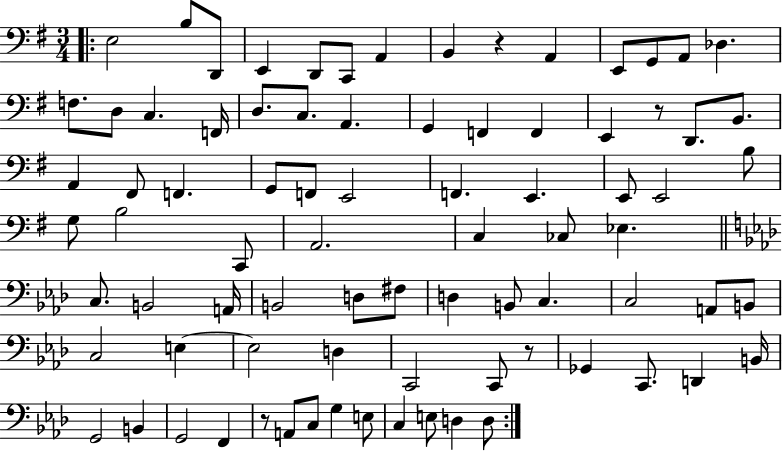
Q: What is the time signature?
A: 3/4